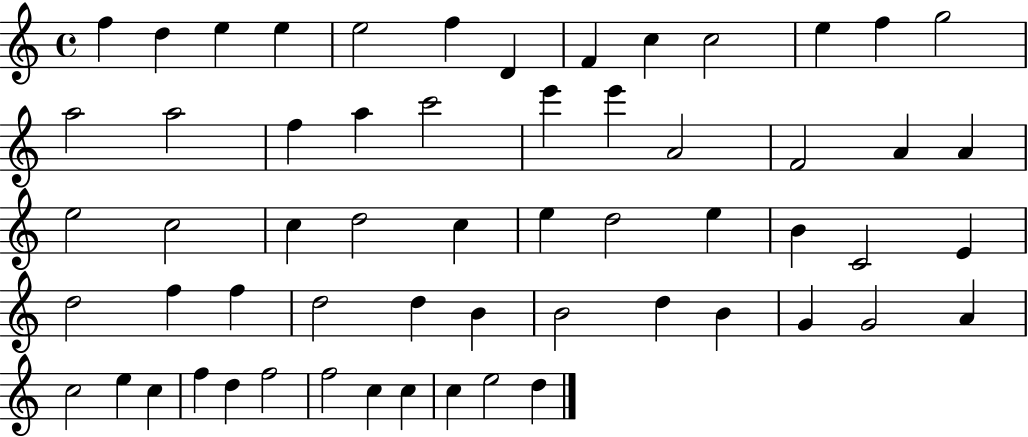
{
  \clef treble
  \time 4/4
  \defaultTimeSignature
  \key c \major
  f''4 d''4 e''4 e''4 | e''2 f''4 d'4 | f'4 c''4 c''2 | e''4 f''4 g''2 | \break a''2 a''2 | f''4 a''4 c'''2 | e'''4 e'''4 a'2 | f'2 a'4 a'4 | \break e''2 c''2 | c''4 d''2 c''4 | e''4 d''2 e''4 | b'4 c'2 e'4 | \break d''2 f''4 f''4 | d''2 d''4 b'4 | b'2 d''4 b'4 | g'4 g'2 a'4 | \break c''2 e''4 c''4 | f''4 d''4 f''2 | f''2 c''4 c''4 | c''4 e''2 d''4 | \break \bar "|."
}